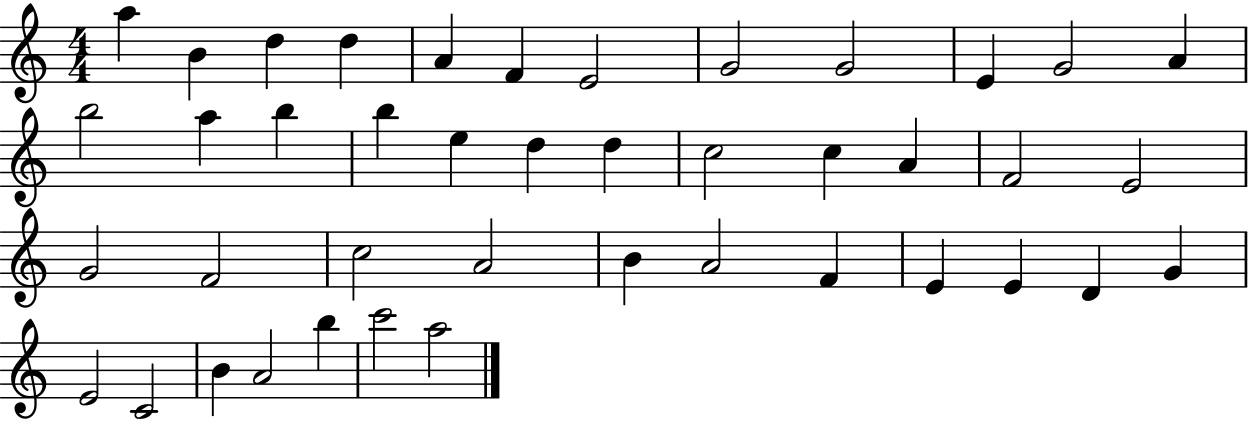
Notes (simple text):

A5/q B4/q D5/q D5/q A4/q F4/q E4/h G4/h G4/h E4/q G4/h A4/q B5/h A5/q B5/q B5/q E5/q D5/q D5/q C5/h C5/q A4/q F4/h E4/h G4/h F4/h C5/h A4/h B4/q A4/h F4/q E4/q E4/q D4/q G4/q E4/h C4/h B4/q A4/h B5/q C6/h A5/h